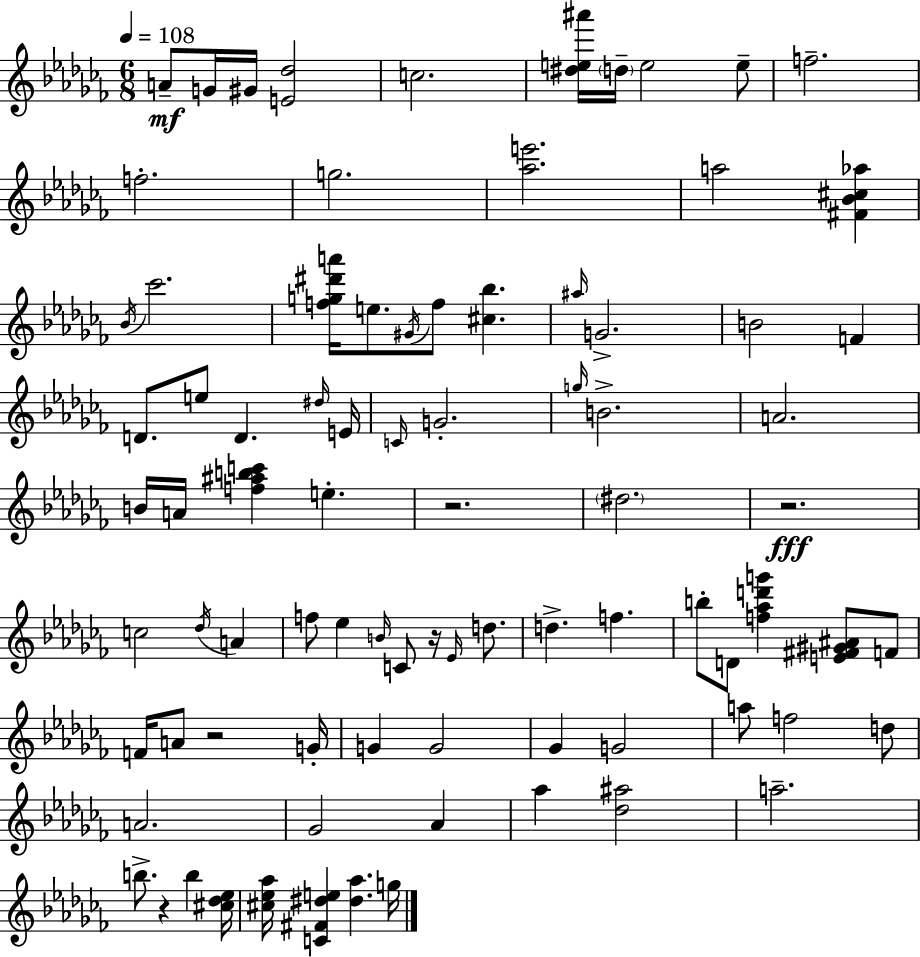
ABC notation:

X:1
T:
M:6/8
L:1/8
Q:1/4=108
K:Abm
!mf!!tenuto!=A =G/2 ^G/2 [=Ed]4 | =c6 | [^d=e^a']/2 !tenuto!=d/2 =e4 !tenuto!=e | !tenuto!=f6 |
.=f6 | =g6 | [a=e']6 | =a4 [^FB^c_a]2 |
{/B/2} c'6 | [=f=g^d'=a']/2 =e3/2 {/^G/2} =f [^cb]3 | {^a/2} !accent!=G6 | =B4 =F2 |
=D3/2 =e =D3 {^d/2} =E/2 | {=C/2} .=G6 | {=g/2} !accent!=B6 | =A6 |
=B/2 =A/2 [=f^a=b=c']2 .=e3 | z6 | ^d6 | !fff!z6 |
=c4 {/d/2} =A2 | =f e2 {=B/2} =C z/2 {E/2} =d3/2 | !accent!=d3 =f3 | .=b =D [=fa=d'=g']2 [=E^F^G^A] =F |
=F/2 =A z4 .=G/2 | =G2 =G4 | G2 =G4 | =a =f4 =d |
=A6 | G4 A2 | a2 [d^a]4 | !tenuto!=a6 |
!accent!=b3/2 z2 =b2 [^cde]/2 | [^cea]/2 [=C^F^d=e]2 [^da]3 =g/2 |]